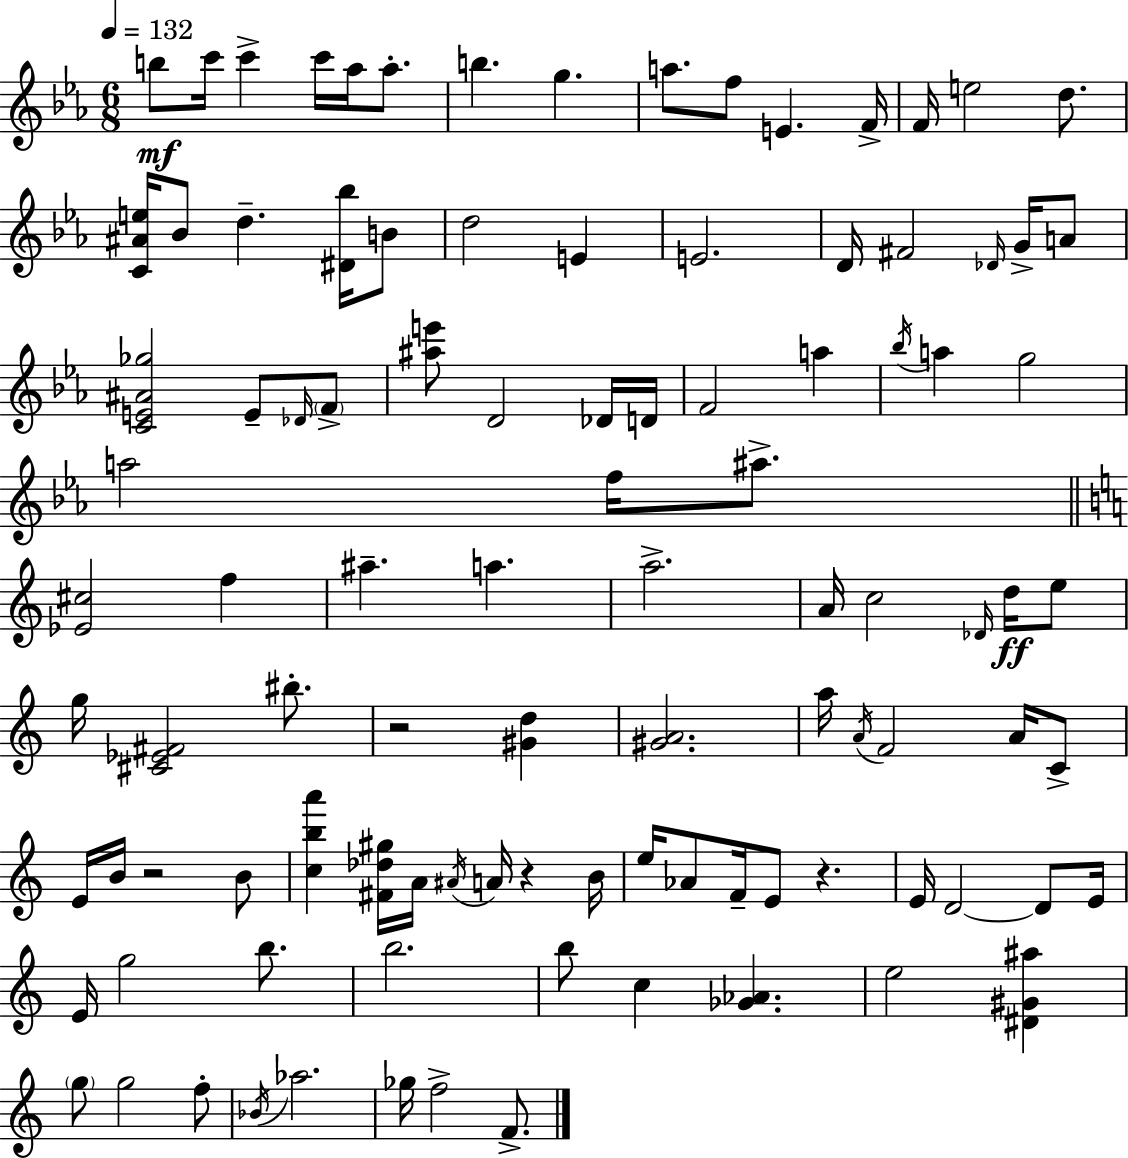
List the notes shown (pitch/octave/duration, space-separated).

B5/e C6/s C6/q C6/s Ab5/s Ab5/e. B5/q. G5/q. A5/e. F5/e E4/q. F4/s F4/s E5/h D5/e. [C4,A#4,E5]/s Bb4/e D5/q. [D#4,Bb5]/s B4/e D5/h E4/q E4/h. D4/s F#4/h {Db4/s} G4/s A4/e [C4,E4,A#4,Gb5]/h E4/e {Db4/s} F4/e [A#5,E6]/e D4/h Db4/s D4/s F4/h A5/q {Bb5/s} A5/q G5/h A5/h F5/s A#5/e. [Eb4,C#5]/h F5/q A#5/q. A5/q. A5/h. A4/s C5/h {Db4/s} D5/s E5/e G5/s [C#4,Eb4,F#4]/h B#5/e. R/h [G#4,D5]/q [G#4,A4]/h. A5/s {A4/s} F4/h A4/s C4/e E4/s B4/s R/h B4/e [C5,B5,A6]/q [F#4,Db5,G#5]/s A4/s {A#4/s} A4/s R/q B4/s E5/s Ab4/e F4/s E4/e R/q. E4/s D4/h D4/e E4/s E4/s G5/h B5/e. B5/h. B5/e C5/q [Gb4,Ab4]/q. E5/h [D#4,G#4,A#5]/q G5/e G5/h F5/e {Bb4/s} Ab5/h. Gb5/s F5/h F4/e.